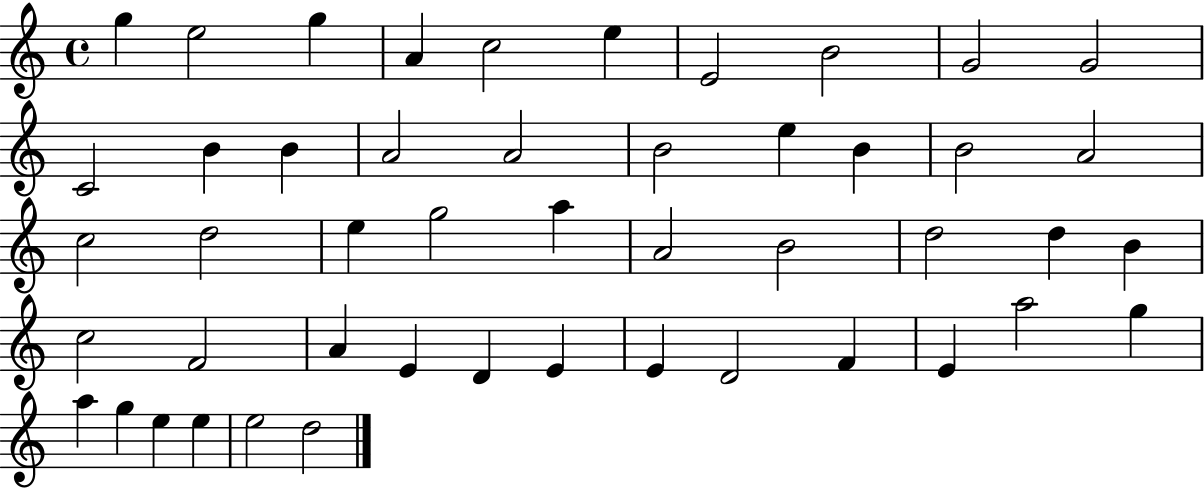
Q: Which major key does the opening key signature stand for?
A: C major